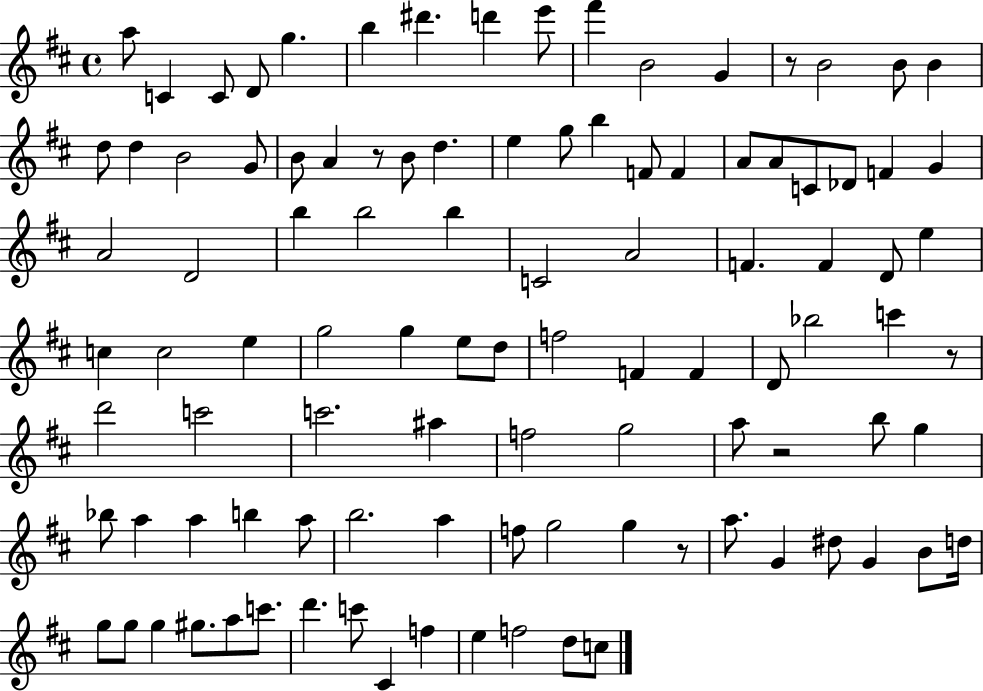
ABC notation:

X:1
T:
M:C
L:1/8
K:D
a =C2 =C D g3 | b2 ^d'3 =d'2 e' | f'2 B4 G2 | z B4 B B2 |
d d2 B4 G | B A2 z B d3 | e2 g b2 =F =F2 | A A =C _D =F2 G2 |
A4 D4 | b2 b4 b2 | =C4 A4 | =F3 =F2 D e2 |
=c2 =c4 e2 | g4 g2 e d | =f4 =F2 =F2 | D _b4 =c'2 z |
d'4 =c'4 | =c'6 ^a2 | =f4 g4 | a z4 b g2 |
_b a2 a2 =b2 a | b6 a2 | =f g4 g2 z | a3/2 G2 ^d G2 B =d/2 |
g g g2 ^g3/2 a =c'3/2 | d'3 =c' ^C2 =f2 | e2 =f4 d =c |]